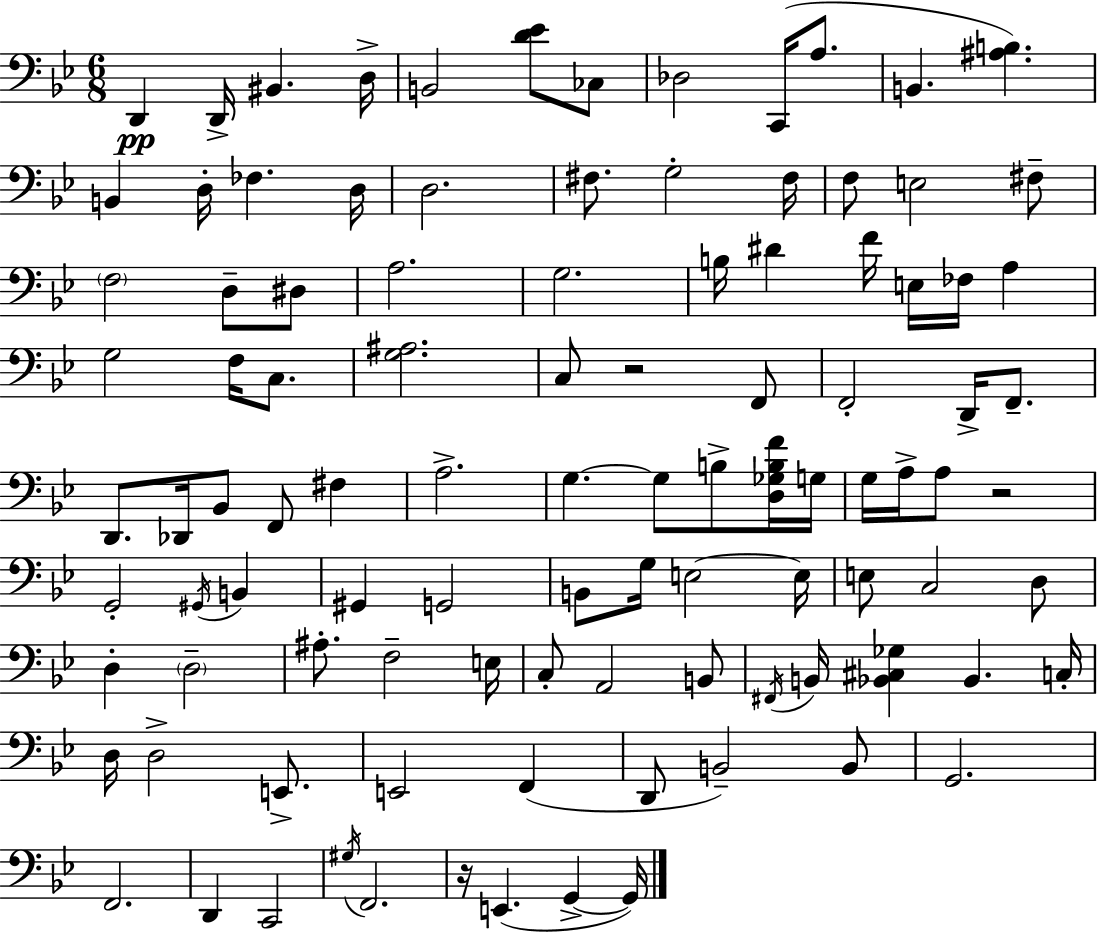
D2/q D2/s B#2/q. D3/s B2/h [D4,Eb4]/e Cb3/e Db3/h C2/s A3/e. B2/q. [A#3,B3]/q. B2/q D3/s Fb3/q. D3/s D3/h. F#3/e. G3/h F#3/s F3/e E3/h F#3/e F3/h D3/e D#3/e A3/h. G3/h. B3/s D#4/q F4/s E3/s Fb3/s A3/q G3/h F3/s C3/e. [G3,A#3]/h. C3/e R/h F2/e F2/h D2/s F2/e. D2/e. Db2/s Bb2/e F2/e F#3/q A3/h. G3/q. G3/e B3/e [D3,Gb3,B3,F4]/s G3/s G3/s A3/s A3/e R/h G2/h {G#2/s} B2/q G#2/q G2/h B2/e G3/s E3/h E3/s E3/e C3/h D3/e D3/q D3/h A#3/e. F3/h E3/s C3/e A2/h B2/e {F#2/s} B2/s [Bb2,C#3,Gb3]/q Bb2/q. C3/s D3/s D3/h E2/e. E2/h F2/q D2/e B2/h B2/e G2/h. F2/h. D2/q C2/h {G#3/s} F2/h. R/s E2/q. G2/q G2/s